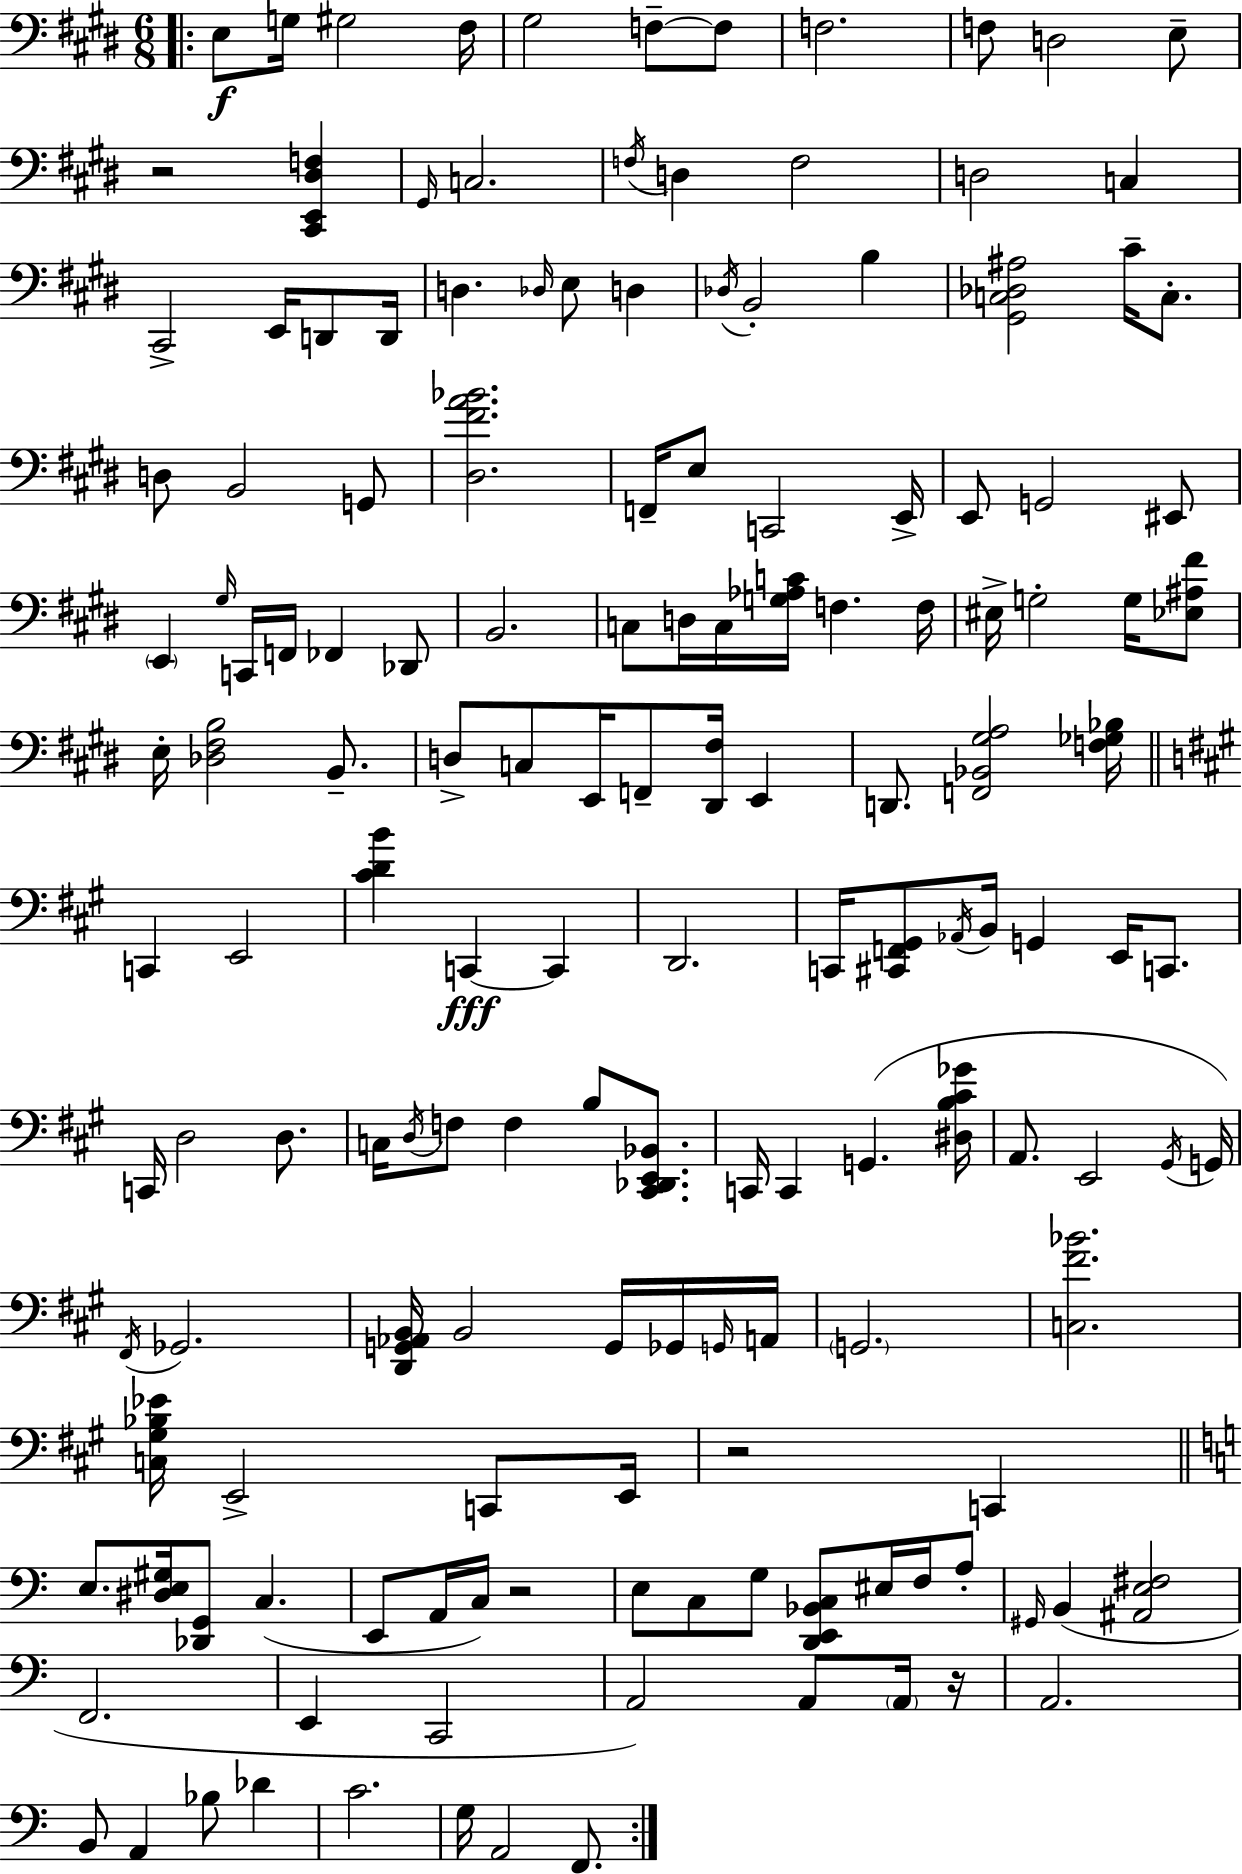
X:1
T:
M:6/8
L:1/8
K:E clef=bass
|: !f!E, =G,/2 ^G,4 F,/2 | G,4 !tenuto!=F,- =F, | =F,6 | =F, =D,4 !tenuto!E, |
z4 [C,,E,,D,=F,]2 | {G,,/2} =C,6 | {/=F,/2} =D,2 =F,4 | =D,4 =C,2 |
!accent!C,,4 E,,/2 =D,, =D,,/2 | =D,3 {_D,/2} E, =D,2 | {/_D,/2} .B,,4 B,2 | [G,,=C,_D,^A,]4 !tenuto!^C/2 .=C,3/2 |
=D, B,,4 =G,, | [D,FA_B]6 | !tenuto!=F,,/2 E, =C,,4 !accent!E,,/2 | E,, =G,,4 ^E,, |
E,,2 {G,/2} =C,,/2 =F,,/2 _F,,2 _D,, | B,,6 | =C, =D,/2 =C,/2 [=G,_A,=C]/2 =F,3 =F,/2 | !accent!^E,/2 .=G,4 =G,/2 [_E,^A,F] |
.E,/2 [_D,F,B,]4 !tenuto!B,,3/2 | !accent!=D, =C, E,,/2 !tenuto!=F,, [^D,,^F,]/2 E,,2 | =D,,3/2 [=F,,_B,,G,A,]4 [=F,_G,_B,]/2 ||
K:A clef=bass
=C,,2 E,,4 | [CDB]2 !fff!=C,,2- =C,,2 | D,,6 | =C,,/2 [^C,,=F,,G,,] {/_A,,/2} B,,/2 =G,,2 E,,/2 =C,,3/2 |
=C,,/2 D,4 D,3/2 | =C,/2 {/D,/2} =F, =F,2 B, [^C,,_D,,E,,_B,,]3/2 | =C,,/2 =C,,2 (=G,,3 [^D,B,^C_G]/2 | A,,3/2 E,,4 {/G,,/2} =G,,/2) |
{/F,,/2} _G,,6 | [D,,=G,,_A,,B,,]/2 B,,4 =G,,/2 _G,,/2 {=G,,/2} =A,,/2 | =G,,6 | [=C,F_B]6 |
[=C,G,_B,_E]/2 !accent!=E,,4 =C,, =E,,/2 | z4 =C,,2 ||
K:Am clef=bass
E,3/2 [^D,E,^G,]/2 [_D,,=G,,] (C,3 | E,, A,,/2 C,/2) z4 | E, C, G, [D,,E,,_B,,C,] ^E,/2 F,/2 .A, | {^G,,/2} (B,,2 [^A,,E,^F,]4 |
F,,6 | E,,2 C,,4 | A,,4) A,, A,,/2 z/2 | A,,6 |
B,, A,,2 _B, _D2 | C6 | G,/2 A,,4 F,,3/2 :|